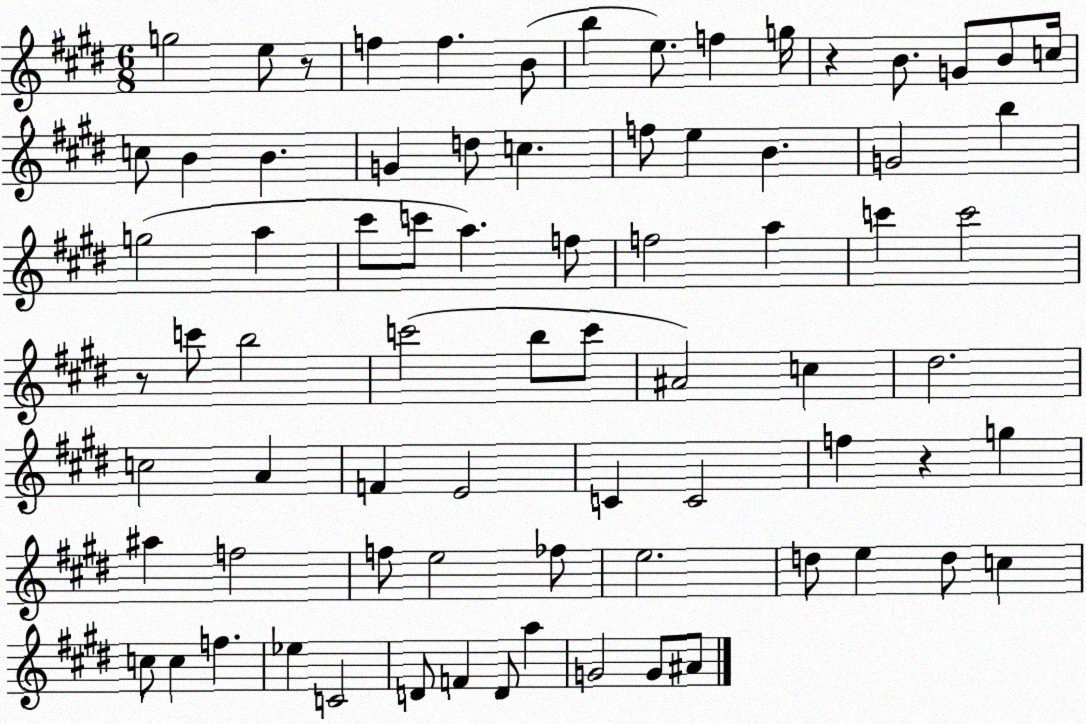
X:1
T:
M:6/8
L:1/8
K:E
=g4 e z | =f2 =f3 (B | b2 e3/2) =f2 =g/2 | z2 B3/2 =G B =c/2 |
=c B2 B3 | =G2 =d =c3 | =f e2 B3 | =G4 b2 |
(=g4 a2 | c' =c' a3) =f | =f4 a2 | =c'2 =c'4 |
z =c' b4 | (=c'4 b =c' | ^A4) =c2 | d6 |
=c4 A2 | =F2 E4 | =C2 =C4 | =f2 z2 =g2 |
^a2 =f4 | =f e4 _f | e6 | =d e2 =d =c2 |
=c =c2 =f3 | _e2 =C4 | =D =F2 =D a2 | =G4 =G ^A |]